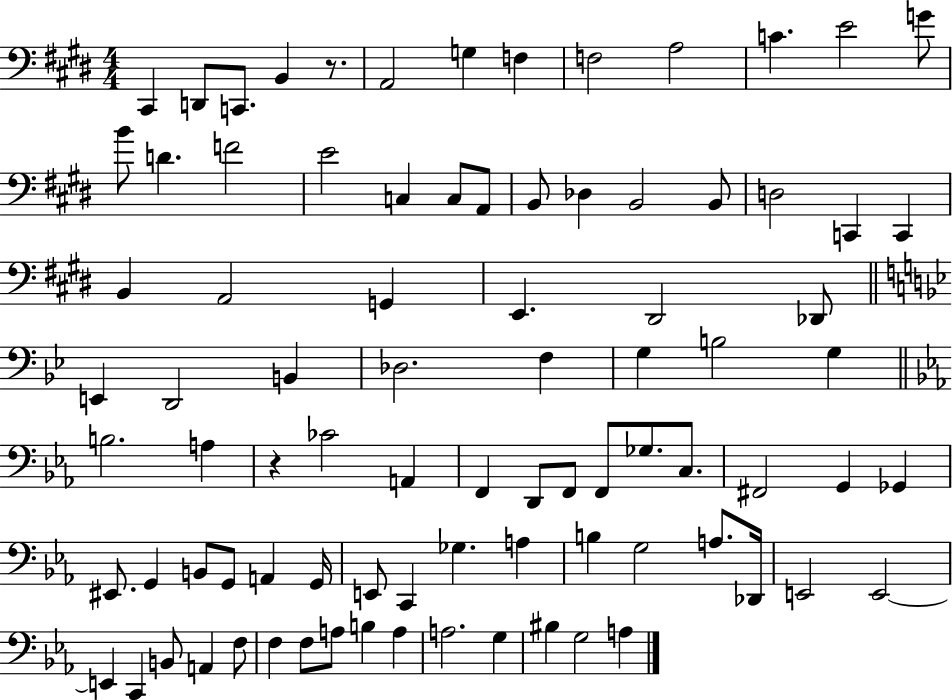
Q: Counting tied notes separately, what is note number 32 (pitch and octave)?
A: Db2